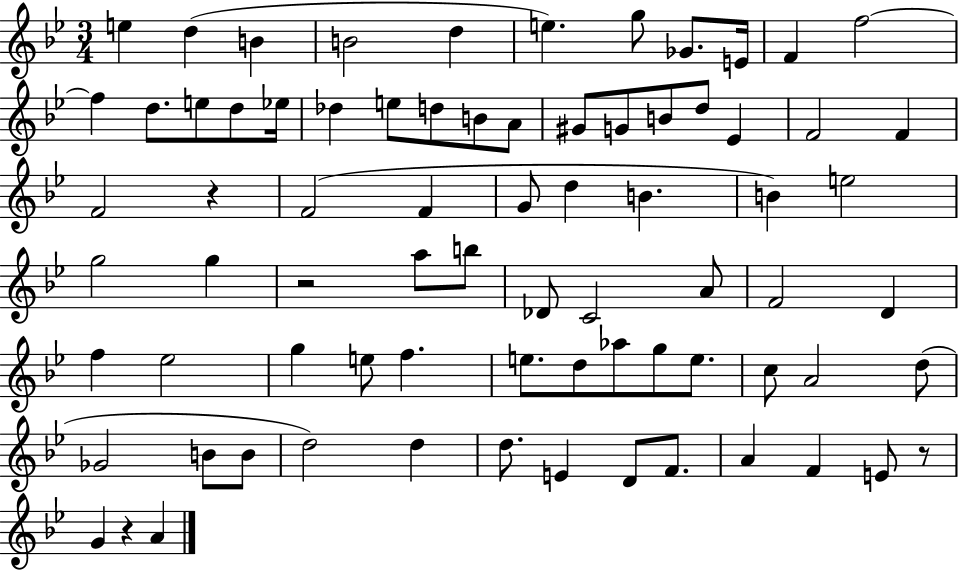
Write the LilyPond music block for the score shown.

{
  \clef treble
  \numericTimeSignature
  \time 3/4
  \key bes \major
  e''4 d''4( b'4 | b'2 d''4 | e''4.) g''8 ges'8. e'16 | f'4 f''2~ | \break f''4 d''8. e''8 d''8 ees''16 | des''4 e''8 d''8 b'8 a'8 | gis'8 g'8 b'8 d''8 ees'4 | f'2 f'4 | \break f'2 r4 | f'2( f'4 | g'8 d''4 b'4. | b'4) e''2 | \break g''2 g''4 | r2 a''8 b''8 | des'8 c'2 a'8 | f'2 d'4 | \break f''4 ees''2 | g''4 e''8 f''4. | e''8. d''8 aes''8 g''8 e''8. | c''8 a'2 d''8( | \break ges'2 b'8 b'8 | d''2) d''4 | d''8. e'4 d'8 f'8. | a'4 f'4 e'8 r8 | \break g'4 r4 a'4 | \bar "|."
}